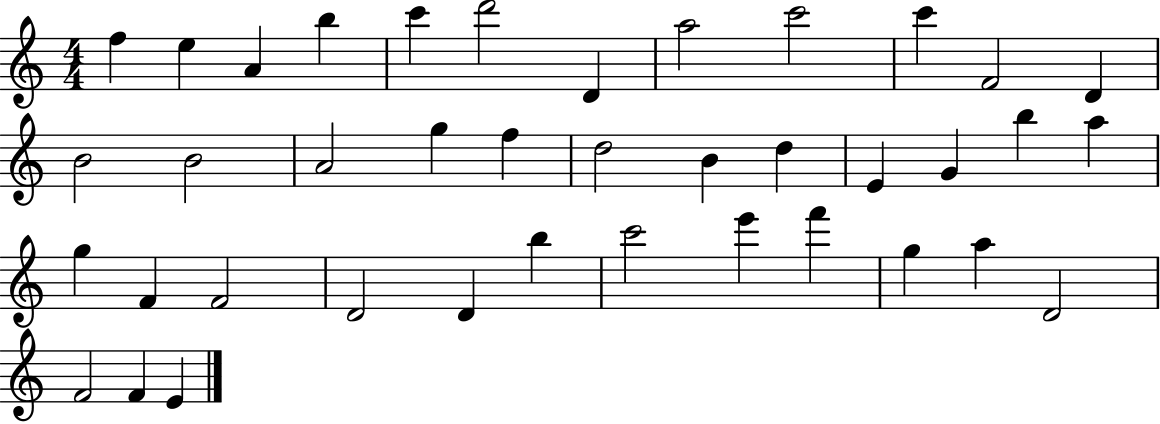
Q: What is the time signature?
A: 4/4